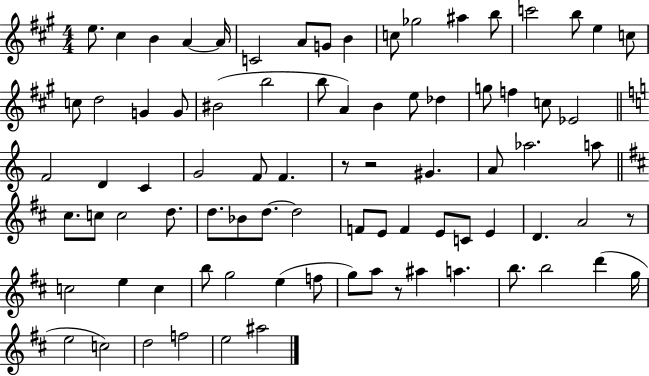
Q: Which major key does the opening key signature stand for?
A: A major